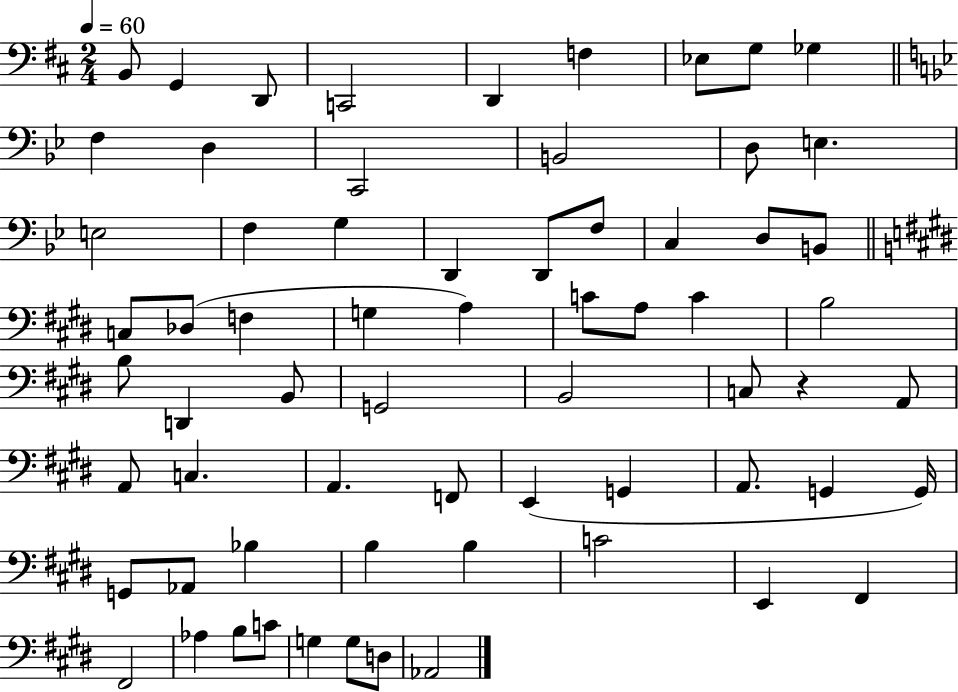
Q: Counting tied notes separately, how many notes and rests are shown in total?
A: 66